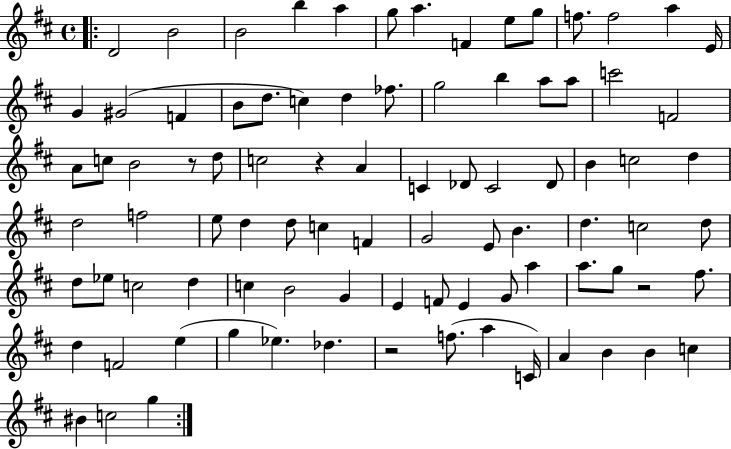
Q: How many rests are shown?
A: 4